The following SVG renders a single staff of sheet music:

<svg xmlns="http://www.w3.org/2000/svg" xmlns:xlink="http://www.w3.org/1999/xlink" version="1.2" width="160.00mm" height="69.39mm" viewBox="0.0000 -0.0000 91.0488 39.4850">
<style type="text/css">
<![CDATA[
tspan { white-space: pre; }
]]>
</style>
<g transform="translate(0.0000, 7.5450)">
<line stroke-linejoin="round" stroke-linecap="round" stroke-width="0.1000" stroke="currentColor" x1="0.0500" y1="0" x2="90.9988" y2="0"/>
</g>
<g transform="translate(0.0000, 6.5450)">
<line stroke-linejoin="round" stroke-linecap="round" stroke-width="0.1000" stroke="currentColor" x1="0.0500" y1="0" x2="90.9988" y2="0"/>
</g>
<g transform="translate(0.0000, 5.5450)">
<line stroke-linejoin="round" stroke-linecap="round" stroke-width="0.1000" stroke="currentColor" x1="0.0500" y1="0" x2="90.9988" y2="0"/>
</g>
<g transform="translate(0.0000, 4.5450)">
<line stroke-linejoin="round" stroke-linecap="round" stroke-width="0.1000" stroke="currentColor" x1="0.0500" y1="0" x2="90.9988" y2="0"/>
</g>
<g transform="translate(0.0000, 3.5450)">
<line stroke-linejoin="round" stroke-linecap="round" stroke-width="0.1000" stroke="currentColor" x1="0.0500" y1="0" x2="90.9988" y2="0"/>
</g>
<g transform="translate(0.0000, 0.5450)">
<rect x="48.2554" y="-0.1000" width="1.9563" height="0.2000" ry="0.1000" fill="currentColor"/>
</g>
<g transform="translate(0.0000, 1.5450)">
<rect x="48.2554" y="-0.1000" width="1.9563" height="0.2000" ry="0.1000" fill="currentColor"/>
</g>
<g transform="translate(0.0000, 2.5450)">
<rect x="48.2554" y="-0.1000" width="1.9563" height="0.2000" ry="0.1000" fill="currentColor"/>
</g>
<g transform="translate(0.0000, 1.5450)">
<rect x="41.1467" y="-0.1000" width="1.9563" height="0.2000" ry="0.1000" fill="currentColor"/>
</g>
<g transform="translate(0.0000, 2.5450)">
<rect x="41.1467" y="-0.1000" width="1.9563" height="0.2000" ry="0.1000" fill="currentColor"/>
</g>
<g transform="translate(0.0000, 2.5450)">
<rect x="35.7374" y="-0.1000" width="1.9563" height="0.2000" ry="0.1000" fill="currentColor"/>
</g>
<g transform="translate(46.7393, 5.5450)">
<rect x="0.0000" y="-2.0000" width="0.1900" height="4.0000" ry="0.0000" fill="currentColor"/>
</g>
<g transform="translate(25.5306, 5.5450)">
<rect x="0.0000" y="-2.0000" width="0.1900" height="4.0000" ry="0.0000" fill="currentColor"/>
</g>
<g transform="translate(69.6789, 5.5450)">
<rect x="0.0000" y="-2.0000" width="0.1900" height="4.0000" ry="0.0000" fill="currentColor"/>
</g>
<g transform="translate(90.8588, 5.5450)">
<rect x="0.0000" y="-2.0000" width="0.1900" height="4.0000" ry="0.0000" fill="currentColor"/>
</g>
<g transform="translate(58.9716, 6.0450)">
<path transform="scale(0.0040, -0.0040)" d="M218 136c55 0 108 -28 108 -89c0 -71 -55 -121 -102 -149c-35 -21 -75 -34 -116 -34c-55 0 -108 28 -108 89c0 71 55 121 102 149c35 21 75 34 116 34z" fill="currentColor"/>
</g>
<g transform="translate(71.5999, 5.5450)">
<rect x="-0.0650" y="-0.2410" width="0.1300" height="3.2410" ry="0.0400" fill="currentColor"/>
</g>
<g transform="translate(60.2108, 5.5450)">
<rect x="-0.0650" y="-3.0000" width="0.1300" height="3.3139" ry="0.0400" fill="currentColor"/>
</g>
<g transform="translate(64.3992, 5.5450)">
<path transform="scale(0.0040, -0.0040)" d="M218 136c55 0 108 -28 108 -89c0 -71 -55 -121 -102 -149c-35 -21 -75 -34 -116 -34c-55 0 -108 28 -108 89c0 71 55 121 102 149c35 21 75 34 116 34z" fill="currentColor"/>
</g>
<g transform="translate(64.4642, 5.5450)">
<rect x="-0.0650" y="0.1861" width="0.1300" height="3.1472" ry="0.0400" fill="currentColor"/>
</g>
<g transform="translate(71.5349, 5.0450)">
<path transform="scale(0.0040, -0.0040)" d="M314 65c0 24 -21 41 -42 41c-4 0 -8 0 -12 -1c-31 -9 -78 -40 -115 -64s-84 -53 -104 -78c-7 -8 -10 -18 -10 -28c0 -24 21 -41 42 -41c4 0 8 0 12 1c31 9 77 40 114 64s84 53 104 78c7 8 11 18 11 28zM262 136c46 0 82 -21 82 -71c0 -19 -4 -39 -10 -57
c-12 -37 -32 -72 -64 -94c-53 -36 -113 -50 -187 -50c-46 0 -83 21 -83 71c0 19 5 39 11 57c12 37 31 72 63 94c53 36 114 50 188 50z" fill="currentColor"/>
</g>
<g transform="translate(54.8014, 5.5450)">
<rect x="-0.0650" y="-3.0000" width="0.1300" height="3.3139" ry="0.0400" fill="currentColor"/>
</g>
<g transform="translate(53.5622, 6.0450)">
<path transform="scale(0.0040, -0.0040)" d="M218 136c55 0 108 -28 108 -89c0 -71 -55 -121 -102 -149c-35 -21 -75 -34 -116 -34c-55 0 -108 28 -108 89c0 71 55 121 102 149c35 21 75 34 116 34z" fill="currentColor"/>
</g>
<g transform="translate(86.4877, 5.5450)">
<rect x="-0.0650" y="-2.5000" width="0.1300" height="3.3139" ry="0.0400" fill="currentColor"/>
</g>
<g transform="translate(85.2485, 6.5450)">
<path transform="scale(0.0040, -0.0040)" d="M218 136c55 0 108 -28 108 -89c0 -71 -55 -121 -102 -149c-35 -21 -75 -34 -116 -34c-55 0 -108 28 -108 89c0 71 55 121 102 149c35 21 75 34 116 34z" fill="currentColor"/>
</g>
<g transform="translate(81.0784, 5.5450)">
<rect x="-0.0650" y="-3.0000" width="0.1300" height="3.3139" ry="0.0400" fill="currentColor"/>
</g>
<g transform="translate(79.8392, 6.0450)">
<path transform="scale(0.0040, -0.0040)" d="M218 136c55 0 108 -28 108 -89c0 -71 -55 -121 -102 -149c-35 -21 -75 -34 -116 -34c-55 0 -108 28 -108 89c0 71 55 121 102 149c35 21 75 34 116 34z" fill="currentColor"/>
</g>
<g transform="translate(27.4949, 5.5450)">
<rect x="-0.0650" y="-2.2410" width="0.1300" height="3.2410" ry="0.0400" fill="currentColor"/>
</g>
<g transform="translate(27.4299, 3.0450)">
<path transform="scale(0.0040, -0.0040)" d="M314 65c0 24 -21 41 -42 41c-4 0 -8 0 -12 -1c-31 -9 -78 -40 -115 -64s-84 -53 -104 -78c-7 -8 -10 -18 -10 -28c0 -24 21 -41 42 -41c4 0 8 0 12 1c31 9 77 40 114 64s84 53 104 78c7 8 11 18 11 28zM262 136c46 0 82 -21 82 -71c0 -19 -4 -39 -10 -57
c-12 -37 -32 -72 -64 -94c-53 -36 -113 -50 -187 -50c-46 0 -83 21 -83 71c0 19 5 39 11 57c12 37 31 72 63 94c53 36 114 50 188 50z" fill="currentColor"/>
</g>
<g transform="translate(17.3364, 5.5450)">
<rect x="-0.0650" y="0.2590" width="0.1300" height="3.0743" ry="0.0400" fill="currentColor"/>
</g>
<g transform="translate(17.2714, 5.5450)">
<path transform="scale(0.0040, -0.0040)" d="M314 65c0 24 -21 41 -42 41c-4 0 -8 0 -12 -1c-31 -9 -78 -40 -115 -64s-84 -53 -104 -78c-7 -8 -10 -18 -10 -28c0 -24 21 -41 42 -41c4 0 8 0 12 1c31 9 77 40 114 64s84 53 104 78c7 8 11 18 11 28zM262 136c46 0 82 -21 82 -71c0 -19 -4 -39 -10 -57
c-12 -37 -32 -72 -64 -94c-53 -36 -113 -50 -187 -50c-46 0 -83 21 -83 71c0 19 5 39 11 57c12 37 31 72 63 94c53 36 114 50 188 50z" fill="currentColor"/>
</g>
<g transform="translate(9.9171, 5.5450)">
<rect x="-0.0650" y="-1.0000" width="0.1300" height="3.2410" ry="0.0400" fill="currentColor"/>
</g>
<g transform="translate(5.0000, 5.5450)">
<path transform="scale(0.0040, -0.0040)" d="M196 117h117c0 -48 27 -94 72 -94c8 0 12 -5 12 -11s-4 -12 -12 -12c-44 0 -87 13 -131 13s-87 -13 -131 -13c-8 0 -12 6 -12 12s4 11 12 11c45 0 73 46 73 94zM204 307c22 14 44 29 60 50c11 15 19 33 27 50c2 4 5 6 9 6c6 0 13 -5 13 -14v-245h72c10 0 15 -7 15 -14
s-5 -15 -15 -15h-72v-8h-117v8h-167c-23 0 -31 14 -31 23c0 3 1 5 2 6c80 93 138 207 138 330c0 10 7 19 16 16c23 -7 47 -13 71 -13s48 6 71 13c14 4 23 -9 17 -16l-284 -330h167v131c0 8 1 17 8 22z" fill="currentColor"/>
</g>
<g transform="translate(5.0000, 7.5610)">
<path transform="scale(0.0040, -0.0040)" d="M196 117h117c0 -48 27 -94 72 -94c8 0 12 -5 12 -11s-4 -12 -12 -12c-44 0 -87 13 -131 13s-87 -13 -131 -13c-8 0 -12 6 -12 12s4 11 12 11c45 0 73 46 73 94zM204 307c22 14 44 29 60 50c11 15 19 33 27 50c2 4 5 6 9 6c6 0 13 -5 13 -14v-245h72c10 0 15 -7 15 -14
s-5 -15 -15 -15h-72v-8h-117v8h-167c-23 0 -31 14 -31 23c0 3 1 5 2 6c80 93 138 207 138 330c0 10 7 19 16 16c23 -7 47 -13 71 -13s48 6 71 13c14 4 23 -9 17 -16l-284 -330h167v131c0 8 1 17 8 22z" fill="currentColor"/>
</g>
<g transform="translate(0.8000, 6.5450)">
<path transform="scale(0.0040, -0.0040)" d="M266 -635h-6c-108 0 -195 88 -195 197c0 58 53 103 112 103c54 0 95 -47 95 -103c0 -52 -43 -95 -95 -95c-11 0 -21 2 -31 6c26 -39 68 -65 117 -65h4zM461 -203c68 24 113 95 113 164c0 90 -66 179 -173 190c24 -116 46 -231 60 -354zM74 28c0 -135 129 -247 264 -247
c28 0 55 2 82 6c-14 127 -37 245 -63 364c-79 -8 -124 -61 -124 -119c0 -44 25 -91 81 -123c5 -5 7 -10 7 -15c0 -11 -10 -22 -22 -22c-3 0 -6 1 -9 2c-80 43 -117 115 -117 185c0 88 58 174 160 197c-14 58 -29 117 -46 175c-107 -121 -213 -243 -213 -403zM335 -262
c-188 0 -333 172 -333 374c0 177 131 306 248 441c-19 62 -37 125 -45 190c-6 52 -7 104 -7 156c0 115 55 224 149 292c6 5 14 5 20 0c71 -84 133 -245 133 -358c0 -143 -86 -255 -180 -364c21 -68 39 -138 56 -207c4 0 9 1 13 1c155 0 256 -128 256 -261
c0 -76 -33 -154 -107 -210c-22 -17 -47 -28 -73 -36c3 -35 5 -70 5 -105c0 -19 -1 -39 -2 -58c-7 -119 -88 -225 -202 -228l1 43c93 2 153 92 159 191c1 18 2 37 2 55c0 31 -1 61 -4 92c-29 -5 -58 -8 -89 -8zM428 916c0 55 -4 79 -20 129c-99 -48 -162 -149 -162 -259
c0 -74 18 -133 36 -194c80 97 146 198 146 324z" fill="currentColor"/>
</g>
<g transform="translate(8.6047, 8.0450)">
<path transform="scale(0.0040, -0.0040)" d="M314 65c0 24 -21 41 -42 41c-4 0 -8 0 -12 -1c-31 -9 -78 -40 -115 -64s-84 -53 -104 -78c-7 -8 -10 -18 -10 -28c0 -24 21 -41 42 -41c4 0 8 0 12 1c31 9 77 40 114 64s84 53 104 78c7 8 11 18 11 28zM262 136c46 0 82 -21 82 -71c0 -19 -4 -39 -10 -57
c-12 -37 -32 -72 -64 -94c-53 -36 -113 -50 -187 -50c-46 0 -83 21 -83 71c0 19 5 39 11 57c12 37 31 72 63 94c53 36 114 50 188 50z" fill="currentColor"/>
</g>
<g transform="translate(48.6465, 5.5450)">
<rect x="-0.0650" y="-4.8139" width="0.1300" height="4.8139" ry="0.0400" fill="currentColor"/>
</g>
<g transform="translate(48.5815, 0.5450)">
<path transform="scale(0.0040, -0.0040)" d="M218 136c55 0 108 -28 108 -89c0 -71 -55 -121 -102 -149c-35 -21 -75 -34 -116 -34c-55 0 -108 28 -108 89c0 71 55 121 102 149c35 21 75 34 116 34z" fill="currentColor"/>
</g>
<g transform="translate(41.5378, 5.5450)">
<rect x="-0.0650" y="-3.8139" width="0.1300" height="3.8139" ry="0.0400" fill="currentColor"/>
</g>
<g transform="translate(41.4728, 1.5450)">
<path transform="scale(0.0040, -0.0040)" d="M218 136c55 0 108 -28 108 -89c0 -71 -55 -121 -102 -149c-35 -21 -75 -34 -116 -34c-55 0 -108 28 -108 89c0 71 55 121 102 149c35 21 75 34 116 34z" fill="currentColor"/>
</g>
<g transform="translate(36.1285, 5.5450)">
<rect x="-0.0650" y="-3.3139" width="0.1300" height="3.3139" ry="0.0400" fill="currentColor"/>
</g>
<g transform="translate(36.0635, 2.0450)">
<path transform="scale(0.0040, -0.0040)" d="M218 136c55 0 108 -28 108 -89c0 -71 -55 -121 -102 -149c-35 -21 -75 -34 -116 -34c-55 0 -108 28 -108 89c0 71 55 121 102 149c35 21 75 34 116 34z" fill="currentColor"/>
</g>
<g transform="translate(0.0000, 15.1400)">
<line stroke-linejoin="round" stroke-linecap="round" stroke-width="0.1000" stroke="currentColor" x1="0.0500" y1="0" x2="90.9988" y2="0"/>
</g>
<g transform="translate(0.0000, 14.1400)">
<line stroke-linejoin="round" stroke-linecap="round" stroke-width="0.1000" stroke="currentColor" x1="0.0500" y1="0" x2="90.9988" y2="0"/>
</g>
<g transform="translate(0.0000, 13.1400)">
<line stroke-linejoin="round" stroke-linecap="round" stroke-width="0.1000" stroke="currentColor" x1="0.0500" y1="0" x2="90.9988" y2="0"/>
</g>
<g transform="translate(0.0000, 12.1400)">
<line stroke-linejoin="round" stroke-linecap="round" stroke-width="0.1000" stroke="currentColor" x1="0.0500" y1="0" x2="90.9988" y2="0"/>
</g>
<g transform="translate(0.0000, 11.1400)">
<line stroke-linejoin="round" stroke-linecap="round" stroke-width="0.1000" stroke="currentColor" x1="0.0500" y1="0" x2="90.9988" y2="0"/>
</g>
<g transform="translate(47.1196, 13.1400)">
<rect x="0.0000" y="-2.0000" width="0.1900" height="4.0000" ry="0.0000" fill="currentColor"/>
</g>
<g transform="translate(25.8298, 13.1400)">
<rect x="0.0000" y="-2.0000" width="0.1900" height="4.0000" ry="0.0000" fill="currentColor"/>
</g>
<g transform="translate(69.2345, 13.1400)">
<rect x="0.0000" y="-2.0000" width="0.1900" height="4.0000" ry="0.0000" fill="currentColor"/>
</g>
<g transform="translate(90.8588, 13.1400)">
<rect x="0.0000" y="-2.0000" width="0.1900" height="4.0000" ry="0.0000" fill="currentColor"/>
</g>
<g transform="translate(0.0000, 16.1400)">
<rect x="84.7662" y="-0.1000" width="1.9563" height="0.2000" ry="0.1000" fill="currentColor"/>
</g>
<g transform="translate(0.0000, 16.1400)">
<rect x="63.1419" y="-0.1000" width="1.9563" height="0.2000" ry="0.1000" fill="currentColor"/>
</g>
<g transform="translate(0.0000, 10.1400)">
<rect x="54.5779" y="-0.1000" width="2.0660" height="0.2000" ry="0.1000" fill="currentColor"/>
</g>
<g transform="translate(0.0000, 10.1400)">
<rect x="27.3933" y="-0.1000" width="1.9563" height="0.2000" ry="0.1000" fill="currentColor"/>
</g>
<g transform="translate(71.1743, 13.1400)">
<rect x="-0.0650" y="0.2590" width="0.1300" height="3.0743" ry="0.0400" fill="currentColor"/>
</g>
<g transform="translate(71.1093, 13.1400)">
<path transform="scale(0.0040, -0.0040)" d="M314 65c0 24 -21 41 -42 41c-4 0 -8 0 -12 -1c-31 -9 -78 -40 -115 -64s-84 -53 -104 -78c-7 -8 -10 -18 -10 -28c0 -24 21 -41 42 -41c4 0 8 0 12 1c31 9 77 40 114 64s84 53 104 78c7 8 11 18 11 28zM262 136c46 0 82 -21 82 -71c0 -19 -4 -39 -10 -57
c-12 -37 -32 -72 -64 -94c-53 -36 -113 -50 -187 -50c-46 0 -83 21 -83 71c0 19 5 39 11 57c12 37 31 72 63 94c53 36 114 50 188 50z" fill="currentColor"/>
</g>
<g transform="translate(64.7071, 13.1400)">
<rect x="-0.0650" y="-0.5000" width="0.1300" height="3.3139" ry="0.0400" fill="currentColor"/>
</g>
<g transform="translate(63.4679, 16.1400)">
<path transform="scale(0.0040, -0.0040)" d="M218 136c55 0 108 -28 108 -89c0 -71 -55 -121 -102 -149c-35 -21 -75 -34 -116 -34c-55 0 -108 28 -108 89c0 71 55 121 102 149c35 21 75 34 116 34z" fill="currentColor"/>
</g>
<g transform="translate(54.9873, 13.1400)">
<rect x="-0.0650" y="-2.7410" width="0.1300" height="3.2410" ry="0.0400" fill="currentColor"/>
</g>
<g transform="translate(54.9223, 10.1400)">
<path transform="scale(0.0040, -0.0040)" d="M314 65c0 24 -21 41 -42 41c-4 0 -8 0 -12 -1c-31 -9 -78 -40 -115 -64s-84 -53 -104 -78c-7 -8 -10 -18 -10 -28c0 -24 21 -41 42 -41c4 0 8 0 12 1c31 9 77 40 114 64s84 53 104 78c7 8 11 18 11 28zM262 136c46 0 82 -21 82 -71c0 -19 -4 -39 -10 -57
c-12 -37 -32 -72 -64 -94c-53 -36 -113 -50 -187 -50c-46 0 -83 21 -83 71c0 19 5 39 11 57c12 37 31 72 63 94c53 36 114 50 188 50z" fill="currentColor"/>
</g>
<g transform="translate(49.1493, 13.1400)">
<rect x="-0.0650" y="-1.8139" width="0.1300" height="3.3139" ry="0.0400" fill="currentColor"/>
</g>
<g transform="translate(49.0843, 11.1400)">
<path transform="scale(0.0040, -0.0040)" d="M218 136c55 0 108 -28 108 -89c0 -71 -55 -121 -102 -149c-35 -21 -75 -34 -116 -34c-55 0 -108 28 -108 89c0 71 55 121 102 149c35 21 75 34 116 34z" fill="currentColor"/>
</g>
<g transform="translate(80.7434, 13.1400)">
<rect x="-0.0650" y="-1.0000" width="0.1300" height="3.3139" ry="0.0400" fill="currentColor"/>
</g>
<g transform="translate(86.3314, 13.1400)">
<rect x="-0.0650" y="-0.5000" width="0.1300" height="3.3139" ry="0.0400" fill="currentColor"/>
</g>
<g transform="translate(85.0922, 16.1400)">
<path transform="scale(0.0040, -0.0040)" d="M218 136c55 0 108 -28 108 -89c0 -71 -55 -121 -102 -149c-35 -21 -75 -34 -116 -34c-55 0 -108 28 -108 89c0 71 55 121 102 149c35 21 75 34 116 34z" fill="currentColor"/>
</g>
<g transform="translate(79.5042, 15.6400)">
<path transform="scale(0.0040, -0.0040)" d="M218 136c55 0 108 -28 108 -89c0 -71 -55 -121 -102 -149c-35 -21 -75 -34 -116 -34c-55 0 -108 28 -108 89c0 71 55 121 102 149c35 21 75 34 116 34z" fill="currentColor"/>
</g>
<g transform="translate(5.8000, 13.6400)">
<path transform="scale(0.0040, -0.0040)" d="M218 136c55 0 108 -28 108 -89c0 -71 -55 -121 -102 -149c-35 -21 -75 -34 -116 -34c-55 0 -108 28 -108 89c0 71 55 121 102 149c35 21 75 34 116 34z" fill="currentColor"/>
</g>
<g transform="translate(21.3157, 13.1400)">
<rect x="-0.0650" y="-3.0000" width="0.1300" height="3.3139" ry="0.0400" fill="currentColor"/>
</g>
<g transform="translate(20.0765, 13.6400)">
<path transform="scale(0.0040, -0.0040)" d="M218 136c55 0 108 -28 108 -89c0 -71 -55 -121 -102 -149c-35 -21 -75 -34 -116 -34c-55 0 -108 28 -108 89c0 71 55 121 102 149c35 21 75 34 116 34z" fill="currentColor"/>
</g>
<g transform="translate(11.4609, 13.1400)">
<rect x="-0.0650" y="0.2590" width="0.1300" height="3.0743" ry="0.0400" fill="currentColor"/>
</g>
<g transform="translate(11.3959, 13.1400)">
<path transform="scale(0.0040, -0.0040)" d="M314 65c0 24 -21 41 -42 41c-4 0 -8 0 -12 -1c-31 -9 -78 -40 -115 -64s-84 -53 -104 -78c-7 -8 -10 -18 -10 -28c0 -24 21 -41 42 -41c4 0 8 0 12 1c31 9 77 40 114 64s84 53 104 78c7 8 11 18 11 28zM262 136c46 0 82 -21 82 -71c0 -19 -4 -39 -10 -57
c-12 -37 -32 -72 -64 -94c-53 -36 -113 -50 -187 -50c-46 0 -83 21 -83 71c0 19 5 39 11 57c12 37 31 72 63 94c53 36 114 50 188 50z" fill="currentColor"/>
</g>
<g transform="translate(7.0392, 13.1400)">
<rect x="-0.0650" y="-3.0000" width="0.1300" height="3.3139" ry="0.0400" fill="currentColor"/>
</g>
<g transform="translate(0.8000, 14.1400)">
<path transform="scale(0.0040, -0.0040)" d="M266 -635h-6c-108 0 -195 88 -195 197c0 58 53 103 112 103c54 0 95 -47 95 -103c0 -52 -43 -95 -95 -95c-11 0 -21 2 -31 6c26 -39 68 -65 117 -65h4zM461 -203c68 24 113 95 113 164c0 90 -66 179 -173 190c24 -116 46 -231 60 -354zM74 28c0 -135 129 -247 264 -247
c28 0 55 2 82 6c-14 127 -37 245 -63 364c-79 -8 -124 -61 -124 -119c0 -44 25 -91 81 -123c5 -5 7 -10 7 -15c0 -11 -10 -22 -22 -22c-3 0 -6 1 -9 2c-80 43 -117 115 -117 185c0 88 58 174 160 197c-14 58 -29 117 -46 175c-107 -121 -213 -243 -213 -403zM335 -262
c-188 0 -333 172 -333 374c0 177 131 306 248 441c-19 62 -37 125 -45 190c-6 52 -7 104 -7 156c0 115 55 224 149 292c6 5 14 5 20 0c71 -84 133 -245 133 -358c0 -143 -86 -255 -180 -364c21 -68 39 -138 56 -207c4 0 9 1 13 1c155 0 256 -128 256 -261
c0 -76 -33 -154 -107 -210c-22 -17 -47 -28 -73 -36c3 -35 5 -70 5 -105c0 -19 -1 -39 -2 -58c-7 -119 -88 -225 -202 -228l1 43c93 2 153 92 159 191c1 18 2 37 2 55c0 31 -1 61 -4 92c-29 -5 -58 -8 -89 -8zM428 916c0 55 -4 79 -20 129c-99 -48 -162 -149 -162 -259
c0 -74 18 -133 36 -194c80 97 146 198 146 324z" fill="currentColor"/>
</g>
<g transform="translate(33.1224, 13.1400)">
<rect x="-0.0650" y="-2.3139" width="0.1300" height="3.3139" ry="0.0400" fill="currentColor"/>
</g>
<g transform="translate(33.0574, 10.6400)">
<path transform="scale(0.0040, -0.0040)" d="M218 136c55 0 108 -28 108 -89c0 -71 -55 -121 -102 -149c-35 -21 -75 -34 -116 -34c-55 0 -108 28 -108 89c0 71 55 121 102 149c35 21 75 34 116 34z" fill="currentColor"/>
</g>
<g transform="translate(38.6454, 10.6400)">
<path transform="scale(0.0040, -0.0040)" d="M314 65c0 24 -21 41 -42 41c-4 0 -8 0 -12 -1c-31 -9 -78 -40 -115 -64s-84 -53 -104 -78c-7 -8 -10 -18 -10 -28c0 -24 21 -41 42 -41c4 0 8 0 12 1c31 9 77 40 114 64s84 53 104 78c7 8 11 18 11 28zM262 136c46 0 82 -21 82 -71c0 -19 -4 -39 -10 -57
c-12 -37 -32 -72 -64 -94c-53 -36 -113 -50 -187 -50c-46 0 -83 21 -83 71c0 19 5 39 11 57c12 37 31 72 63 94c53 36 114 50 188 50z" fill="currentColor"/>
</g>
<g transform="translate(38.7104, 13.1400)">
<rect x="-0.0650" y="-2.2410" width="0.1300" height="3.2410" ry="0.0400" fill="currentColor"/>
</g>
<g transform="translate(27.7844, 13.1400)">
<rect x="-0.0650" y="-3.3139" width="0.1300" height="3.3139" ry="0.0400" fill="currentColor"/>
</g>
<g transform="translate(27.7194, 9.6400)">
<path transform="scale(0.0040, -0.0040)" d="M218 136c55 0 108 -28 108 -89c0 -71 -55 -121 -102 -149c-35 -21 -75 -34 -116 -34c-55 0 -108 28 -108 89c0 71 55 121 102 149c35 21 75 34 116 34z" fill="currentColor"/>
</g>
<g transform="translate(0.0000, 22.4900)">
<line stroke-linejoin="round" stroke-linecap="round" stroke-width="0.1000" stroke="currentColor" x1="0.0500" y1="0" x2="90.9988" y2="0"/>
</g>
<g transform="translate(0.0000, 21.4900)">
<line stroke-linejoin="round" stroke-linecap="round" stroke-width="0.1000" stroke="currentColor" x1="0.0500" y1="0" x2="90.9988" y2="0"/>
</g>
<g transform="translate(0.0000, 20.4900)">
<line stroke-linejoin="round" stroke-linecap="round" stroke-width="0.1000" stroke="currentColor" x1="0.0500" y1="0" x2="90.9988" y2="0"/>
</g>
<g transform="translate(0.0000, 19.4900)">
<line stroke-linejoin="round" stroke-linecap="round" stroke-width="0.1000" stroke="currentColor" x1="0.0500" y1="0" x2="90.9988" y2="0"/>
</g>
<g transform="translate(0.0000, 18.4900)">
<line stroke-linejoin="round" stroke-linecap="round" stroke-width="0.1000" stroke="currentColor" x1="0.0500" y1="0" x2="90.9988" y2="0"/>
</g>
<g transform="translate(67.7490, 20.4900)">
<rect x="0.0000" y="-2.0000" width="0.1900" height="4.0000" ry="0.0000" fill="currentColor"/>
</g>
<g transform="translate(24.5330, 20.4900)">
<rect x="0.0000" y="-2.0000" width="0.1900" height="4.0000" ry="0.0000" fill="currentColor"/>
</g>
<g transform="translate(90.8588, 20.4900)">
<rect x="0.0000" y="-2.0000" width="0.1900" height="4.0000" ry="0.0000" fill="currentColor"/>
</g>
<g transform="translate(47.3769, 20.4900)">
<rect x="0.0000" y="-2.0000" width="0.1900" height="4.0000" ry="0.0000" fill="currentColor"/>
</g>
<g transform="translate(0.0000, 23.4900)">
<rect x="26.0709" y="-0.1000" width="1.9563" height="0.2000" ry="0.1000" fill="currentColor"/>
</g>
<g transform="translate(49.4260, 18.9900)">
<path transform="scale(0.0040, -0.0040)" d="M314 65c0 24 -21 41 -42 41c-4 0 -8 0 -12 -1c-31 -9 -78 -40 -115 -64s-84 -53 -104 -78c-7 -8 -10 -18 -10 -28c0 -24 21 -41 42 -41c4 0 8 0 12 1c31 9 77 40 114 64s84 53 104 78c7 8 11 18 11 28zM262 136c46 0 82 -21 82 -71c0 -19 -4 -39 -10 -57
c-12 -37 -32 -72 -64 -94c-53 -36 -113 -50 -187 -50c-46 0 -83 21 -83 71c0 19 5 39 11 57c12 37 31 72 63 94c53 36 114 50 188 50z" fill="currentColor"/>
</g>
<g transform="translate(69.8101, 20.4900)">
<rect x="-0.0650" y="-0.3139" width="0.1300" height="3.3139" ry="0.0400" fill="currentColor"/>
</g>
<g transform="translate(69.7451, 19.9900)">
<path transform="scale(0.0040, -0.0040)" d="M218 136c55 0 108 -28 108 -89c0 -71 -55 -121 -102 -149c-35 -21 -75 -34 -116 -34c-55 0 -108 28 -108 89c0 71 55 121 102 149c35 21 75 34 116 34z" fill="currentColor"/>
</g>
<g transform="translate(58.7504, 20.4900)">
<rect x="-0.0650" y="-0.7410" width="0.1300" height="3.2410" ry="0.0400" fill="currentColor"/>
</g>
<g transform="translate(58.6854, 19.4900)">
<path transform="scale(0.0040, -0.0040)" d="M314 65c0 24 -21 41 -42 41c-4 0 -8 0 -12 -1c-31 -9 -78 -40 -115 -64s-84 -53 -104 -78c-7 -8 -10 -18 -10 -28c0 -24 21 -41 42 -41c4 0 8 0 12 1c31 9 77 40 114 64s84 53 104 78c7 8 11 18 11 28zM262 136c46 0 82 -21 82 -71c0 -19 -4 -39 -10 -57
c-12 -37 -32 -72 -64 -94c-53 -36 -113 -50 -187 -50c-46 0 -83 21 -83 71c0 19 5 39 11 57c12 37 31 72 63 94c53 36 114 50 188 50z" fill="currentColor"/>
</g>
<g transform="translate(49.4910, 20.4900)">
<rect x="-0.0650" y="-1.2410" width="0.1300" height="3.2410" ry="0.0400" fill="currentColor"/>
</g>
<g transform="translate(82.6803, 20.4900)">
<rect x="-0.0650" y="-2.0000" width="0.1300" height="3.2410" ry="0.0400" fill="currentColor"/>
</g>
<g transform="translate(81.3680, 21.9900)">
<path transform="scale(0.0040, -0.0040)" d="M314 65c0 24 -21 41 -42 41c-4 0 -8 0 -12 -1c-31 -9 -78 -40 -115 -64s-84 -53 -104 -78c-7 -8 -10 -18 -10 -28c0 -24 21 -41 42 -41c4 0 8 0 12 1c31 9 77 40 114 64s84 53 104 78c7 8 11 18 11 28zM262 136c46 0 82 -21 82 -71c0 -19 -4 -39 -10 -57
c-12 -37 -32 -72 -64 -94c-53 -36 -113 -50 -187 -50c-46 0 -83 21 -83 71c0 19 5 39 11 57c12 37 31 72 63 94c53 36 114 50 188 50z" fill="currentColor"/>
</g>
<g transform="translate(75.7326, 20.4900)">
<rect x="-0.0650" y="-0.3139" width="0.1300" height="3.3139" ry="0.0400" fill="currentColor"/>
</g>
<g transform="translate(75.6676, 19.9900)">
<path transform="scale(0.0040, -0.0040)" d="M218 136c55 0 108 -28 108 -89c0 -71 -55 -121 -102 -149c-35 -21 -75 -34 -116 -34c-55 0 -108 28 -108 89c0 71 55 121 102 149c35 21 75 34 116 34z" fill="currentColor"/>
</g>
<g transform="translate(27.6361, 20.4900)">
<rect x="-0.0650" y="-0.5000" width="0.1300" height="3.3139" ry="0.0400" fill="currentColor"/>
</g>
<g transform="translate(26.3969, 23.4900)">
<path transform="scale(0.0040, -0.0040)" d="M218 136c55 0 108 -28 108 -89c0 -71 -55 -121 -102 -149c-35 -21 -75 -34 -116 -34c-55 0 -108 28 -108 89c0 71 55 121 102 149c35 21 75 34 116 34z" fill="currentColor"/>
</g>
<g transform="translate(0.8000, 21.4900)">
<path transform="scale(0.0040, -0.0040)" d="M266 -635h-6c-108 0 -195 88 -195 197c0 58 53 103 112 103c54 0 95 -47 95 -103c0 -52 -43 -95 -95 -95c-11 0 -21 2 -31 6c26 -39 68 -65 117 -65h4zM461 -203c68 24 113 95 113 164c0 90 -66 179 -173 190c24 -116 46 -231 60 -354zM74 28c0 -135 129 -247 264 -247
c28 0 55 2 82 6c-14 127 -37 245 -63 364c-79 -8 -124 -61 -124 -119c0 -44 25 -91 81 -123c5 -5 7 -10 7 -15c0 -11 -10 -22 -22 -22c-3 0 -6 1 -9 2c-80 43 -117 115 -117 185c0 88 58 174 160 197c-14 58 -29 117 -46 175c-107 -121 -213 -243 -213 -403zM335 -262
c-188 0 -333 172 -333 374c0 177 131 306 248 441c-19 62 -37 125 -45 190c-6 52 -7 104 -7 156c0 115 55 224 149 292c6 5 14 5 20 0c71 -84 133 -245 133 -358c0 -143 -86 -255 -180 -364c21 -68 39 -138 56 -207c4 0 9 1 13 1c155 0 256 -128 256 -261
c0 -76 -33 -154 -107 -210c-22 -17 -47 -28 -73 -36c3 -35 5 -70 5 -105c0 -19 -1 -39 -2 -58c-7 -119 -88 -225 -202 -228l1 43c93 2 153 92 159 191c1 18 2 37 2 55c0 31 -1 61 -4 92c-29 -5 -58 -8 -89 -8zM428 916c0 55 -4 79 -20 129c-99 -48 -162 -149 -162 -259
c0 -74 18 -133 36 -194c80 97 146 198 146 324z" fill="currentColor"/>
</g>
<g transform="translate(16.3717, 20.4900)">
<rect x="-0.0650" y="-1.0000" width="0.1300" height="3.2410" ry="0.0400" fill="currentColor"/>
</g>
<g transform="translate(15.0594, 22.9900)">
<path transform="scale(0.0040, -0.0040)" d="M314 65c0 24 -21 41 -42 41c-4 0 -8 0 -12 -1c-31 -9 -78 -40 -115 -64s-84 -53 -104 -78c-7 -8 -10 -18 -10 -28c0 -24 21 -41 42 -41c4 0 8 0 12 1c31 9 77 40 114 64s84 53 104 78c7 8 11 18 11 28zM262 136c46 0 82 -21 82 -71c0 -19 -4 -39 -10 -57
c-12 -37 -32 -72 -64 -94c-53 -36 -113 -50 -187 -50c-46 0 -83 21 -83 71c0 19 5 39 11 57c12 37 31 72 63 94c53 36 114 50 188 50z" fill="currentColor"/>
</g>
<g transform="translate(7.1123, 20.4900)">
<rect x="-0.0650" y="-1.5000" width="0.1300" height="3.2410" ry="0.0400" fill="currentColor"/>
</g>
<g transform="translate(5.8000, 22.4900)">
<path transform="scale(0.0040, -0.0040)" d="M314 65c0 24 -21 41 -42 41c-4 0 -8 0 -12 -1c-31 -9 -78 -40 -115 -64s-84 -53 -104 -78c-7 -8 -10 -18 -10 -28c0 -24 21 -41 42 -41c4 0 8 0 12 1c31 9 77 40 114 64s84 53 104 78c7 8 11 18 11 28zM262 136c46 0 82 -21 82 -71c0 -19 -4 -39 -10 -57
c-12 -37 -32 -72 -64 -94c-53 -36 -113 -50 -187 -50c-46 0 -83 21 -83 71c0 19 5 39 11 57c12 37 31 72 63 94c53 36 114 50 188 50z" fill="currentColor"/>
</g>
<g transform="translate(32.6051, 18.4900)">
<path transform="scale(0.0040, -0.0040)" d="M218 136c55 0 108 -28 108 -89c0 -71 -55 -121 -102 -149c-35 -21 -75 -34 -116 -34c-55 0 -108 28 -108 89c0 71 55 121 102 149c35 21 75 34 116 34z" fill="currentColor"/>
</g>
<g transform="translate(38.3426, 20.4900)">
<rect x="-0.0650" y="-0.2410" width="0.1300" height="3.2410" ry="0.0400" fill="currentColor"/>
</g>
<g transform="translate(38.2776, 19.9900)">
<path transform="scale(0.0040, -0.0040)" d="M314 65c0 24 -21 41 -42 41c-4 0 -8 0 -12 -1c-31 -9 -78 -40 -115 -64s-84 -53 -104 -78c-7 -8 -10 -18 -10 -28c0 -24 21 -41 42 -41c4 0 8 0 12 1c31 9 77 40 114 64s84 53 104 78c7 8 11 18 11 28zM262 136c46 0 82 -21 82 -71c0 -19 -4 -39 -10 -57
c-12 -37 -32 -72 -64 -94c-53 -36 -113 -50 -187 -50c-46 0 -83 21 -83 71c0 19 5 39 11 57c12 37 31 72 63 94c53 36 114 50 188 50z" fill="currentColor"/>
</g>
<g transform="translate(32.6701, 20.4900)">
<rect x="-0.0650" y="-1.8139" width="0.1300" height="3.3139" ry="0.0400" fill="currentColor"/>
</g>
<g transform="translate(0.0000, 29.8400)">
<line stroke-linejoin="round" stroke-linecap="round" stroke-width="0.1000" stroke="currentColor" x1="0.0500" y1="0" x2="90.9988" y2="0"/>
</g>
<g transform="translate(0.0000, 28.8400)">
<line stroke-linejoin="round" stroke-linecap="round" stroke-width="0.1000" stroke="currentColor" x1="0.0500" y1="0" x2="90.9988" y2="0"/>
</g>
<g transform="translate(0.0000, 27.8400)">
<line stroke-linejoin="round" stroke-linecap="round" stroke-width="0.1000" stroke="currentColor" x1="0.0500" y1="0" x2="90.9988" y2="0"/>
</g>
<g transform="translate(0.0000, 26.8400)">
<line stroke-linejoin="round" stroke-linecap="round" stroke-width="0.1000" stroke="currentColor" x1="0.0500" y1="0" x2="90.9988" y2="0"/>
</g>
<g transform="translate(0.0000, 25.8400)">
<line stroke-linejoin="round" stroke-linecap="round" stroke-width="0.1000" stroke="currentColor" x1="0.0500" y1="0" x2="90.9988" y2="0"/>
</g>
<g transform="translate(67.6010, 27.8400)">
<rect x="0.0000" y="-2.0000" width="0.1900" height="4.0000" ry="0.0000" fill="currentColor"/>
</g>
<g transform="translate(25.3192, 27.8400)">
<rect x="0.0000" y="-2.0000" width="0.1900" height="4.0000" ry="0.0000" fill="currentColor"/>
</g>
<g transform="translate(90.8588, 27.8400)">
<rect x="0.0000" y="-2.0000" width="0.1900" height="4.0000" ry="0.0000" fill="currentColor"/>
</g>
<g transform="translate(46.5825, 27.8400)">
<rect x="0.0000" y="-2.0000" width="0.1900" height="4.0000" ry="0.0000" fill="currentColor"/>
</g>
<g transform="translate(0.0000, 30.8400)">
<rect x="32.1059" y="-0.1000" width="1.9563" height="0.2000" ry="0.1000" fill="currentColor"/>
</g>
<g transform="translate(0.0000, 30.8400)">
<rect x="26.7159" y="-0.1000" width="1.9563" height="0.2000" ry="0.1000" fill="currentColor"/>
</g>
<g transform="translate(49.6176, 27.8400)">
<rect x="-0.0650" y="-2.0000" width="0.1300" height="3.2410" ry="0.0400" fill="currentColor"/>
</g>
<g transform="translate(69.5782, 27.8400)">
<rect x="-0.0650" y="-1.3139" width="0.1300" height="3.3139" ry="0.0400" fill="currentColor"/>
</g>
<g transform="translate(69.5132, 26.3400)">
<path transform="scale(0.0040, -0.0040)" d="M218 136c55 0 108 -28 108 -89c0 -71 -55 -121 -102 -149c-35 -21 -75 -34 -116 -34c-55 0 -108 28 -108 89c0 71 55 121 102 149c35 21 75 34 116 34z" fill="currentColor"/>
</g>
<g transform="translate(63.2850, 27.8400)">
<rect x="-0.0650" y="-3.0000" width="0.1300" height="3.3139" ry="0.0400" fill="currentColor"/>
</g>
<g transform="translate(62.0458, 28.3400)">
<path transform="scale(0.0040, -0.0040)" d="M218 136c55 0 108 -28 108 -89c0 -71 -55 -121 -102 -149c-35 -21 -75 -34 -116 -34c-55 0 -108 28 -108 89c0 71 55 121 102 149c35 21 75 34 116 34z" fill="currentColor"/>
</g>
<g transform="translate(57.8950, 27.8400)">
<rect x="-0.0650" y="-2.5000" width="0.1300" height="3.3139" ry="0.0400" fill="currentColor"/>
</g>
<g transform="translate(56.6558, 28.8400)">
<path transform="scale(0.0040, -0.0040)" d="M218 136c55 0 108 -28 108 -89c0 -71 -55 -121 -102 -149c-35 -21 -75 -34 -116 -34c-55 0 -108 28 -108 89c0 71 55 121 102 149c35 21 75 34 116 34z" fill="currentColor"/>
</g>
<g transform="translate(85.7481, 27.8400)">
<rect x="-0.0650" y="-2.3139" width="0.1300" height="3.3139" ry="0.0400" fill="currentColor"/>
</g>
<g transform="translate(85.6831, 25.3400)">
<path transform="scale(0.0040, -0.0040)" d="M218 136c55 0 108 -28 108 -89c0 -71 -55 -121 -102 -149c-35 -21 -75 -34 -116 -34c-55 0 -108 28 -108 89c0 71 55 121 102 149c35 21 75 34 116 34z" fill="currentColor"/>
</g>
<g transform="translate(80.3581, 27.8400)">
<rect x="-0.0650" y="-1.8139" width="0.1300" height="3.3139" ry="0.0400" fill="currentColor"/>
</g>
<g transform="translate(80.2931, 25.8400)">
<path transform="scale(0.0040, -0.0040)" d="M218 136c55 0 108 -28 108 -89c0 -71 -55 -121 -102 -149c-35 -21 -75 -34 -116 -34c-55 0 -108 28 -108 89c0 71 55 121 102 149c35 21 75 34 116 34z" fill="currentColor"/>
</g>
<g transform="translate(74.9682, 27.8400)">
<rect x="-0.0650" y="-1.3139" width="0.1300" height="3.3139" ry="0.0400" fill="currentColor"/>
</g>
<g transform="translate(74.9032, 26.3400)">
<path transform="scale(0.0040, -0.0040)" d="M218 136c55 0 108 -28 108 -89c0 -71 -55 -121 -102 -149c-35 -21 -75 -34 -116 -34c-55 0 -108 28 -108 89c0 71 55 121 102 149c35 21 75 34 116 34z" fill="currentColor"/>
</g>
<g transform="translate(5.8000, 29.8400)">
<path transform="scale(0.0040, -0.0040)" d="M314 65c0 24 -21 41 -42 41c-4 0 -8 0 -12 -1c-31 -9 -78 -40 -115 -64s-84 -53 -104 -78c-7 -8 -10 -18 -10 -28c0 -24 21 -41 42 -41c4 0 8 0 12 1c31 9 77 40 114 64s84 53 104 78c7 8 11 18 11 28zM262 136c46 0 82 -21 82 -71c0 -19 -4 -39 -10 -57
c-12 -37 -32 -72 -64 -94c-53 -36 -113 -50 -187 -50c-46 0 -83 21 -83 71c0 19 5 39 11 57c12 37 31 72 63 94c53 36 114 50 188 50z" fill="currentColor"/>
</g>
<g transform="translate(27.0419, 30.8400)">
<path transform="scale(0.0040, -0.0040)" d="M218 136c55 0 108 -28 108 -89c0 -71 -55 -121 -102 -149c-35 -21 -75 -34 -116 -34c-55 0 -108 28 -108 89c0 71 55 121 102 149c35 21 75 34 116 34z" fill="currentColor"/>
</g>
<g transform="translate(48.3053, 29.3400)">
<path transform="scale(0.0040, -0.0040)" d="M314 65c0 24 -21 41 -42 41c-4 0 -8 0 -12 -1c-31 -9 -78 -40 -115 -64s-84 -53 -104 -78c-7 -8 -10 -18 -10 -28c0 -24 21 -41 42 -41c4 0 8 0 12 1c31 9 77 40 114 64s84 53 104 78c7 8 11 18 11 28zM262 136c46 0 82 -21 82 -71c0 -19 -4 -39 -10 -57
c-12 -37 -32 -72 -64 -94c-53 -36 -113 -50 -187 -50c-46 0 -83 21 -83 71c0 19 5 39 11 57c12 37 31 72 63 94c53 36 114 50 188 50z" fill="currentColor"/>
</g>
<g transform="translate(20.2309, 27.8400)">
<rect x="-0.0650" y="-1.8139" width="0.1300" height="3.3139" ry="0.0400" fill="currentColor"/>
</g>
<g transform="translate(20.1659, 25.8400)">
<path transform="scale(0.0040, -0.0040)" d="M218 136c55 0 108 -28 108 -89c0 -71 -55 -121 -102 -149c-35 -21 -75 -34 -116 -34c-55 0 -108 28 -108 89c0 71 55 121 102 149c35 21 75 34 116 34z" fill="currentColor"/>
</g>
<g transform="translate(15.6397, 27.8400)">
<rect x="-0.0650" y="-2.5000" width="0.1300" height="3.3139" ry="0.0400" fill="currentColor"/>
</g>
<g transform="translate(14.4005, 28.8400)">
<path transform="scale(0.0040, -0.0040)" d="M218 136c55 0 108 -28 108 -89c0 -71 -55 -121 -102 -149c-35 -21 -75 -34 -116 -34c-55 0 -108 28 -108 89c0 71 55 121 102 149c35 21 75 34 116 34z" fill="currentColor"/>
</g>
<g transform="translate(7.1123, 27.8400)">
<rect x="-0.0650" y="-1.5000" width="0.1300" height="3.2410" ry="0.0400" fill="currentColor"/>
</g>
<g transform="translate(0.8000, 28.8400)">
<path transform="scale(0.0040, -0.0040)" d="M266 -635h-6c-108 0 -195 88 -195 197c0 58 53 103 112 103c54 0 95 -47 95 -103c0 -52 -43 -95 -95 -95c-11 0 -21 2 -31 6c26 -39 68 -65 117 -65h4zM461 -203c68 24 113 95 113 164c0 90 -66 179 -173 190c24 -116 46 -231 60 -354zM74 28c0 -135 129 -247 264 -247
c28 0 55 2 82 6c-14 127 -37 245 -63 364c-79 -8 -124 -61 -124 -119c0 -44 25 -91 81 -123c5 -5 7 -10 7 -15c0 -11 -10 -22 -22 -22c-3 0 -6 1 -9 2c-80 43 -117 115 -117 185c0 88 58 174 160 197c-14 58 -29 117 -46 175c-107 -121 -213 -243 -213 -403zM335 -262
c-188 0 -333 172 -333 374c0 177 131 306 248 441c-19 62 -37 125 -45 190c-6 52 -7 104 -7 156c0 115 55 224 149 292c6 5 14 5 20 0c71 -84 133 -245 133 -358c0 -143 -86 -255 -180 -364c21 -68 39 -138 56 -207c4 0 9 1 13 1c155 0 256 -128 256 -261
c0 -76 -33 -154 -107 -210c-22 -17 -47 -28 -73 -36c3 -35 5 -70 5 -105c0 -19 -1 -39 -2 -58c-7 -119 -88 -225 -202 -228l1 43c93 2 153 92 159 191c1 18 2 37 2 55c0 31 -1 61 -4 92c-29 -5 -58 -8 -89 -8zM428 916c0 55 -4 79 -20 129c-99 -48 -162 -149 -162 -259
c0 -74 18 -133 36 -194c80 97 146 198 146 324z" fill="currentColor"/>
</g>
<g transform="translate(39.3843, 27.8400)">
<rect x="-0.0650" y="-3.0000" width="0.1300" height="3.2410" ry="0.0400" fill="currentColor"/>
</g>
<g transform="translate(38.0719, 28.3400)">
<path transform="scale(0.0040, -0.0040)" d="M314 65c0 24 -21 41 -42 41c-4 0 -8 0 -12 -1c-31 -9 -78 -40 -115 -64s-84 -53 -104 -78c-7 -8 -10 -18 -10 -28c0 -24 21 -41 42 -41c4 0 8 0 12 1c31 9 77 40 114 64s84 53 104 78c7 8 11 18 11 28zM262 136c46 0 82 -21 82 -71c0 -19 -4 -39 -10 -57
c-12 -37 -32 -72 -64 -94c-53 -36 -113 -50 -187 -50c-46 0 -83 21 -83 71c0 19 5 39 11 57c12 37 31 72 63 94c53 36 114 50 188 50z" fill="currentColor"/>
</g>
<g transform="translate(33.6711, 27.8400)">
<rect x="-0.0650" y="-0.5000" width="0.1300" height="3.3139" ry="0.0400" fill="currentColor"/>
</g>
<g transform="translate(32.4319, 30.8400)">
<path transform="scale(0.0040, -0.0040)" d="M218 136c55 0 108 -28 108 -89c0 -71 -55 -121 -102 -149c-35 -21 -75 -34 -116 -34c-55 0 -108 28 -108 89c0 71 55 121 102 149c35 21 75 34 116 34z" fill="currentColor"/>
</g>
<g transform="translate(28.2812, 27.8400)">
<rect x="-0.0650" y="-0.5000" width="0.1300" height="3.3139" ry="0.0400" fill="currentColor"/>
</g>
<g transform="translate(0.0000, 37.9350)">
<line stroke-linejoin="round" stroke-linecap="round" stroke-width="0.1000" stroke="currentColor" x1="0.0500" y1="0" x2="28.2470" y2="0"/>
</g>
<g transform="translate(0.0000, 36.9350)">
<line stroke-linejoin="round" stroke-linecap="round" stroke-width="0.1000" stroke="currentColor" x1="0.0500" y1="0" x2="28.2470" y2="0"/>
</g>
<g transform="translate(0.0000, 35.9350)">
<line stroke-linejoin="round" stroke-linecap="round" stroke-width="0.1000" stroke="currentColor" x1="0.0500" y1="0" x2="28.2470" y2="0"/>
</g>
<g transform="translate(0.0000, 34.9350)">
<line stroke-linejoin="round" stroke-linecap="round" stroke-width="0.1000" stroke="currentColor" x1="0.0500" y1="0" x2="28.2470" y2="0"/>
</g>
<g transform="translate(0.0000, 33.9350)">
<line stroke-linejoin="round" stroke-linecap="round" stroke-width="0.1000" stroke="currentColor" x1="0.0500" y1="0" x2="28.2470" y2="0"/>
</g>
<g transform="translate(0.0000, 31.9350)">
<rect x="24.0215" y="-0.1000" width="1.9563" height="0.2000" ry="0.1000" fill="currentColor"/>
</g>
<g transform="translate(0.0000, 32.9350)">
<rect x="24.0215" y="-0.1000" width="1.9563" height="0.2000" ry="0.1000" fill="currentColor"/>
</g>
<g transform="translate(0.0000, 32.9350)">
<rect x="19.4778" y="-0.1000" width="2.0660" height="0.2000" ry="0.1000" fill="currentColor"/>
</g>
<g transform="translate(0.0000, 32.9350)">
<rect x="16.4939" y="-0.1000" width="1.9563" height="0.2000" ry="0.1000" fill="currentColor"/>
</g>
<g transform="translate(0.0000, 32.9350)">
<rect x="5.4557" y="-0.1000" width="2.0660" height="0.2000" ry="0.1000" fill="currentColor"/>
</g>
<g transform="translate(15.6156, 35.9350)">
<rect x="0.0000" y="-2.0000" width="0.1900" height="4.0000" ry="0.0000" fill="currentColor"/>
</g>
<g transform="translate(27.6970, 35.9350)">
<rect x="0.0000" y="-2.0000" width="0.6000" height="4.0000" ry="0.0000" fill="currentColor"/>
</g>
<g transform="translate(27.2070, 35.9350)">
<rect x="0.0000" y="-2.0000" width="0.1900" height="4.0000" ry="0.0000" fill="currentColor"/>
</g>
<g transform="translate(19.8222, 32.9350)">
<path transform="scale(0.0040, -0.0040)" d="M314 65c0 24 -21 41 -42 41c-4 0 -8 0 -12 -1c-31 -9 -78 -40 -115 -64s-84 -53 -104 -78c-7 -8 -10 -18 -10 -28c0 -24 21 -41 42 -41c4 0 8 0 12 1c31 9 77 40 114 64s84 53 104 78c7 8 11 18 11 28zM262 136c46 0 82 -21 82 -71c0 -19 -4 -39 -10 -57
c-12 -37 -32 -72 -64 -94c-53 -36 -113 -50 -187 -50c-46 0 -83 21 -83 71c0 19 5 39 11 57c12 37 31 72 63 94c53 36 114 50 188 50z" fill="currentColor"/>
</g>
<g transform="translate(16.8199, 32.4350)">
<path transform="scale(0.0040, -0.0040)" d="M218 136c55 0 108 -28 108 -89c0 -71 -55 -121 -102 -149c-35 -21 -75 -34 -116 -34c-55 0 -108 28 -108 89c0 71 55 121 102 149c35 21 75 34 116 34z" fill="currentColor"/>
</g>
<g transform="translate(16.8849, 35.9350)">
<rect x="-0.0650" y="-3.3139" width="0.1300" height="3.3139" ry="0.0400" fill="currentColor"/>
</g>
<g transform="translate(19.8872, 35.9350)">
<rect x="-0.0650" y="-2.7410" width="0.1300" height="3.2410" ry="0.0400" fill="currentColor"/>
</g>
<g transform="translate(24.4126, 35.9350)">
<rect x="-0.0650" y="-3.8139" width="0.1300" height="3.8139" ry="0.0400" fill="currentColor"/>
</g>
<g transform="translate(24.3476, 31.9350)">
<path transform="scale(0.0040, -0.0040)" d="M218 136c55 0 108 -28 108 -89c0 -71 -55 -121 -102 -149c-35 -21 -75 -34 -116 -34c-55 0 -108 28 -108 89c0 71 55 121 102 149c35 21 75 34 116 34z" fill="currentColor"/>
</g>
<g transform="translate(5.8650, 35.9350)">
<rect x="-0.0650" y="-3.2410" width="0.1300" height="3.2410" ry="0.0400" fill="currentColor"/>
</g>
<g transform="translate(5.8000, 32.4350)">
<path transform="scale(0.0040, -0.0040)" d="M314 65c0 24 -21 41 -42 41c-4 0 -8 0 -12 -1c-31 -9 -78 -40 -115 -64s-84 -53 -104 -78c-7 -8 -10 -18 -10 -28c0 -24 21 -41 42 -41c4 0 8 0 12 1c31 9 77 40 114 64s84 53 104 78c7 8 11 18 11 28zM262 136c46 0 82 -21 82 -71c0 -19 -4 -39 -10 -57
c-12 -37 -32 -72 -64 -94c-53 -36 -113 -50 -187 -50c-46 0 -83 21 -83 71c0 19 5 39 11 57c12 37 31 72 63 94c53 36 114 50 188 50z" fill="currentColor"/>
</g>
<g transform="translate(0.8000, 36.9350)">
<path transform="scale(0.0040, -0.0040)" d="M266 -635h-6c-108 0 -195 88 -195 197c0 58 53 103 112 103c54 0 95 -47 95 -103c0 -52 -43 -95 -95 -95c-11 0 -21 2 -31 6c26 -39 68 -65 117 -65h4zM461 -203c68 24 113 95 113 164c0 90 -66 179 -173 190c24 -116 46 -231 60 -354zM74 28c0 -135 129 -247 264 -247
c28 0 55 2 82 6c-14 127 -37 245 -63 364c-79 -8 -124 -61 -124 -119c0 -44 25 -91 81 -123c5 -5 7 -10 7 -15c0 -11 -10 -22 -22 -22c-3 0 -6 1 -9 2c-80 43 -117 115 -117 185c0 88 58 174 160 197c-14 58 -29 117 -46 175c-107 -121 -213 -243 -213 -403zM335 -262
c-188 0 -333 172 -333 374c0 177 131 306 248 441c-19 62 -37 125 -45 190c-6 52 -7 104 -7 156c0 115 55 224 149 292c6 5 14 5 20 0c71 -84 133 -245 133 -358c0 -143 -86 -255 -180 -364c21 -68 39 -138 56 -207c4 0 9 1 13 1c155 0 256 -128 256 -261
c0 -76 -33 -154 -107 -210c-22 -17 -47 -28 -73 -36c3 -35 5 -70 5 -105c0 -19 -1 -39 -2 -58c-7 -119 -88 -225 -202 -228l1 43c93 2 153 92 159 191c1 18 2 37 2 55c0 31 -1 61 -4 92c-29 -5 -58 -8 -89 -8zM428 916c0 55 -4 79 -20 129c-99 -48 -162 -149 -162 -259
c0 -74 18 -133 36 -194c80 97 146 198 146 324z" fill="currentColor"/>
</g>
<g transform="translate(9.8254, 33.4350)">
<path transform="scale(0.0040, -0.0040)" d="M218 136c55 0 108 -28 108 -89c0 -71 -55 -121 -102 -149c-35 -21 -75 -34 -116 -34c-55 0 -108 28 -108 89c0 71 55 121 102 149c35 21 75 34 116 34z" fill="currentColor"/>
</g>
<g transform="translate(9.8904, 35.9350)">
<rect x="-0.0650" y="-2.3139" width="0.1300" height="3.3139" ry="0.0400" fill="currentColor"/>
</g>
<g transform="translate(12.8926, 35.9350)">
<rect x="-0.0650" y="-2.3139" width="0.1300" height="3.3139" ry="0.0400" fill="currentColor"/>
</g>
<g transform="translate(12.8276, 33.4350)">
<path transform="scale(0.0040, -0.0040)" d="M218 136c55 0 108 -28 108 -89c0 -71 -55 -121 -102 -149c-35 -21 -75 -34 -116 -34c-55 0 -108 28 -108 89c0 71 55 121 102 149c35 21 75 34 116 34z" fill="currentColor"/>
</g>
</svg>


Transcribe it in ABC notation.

X:1
T:
M:4/4
L:1/8
K:C
D4 B4 | g4 b2 c'2 | e'2 A2 A2 B2 | c4 A2 G2 |
A2 B4 A2 | b2 g2 g4 | f2 a4 C2 | B4 D2 C2 |
E4 D4 | C2 f2 c4 | e4 d4 | c2 c2 F4 |
E4 G2 f2 | C2 C2 A4 | F4 G2 A2 | e2 e2 f2 g2 |
b4 g2 g2 | b2 a4 c'2 |]